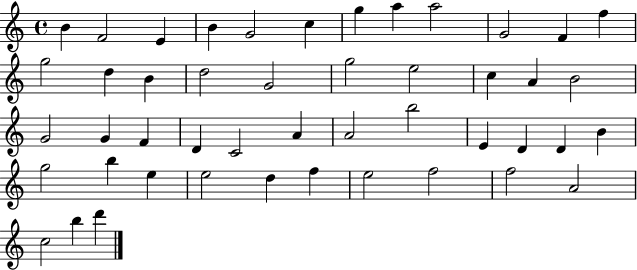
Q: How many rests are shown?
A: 0